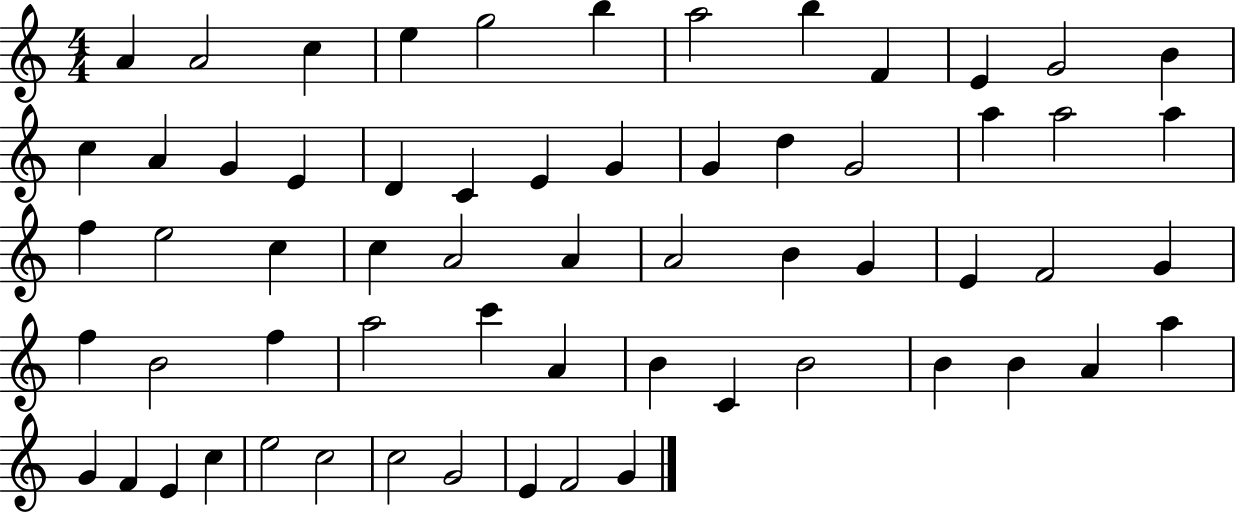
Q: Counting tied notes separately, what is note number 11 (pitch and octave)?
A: G4